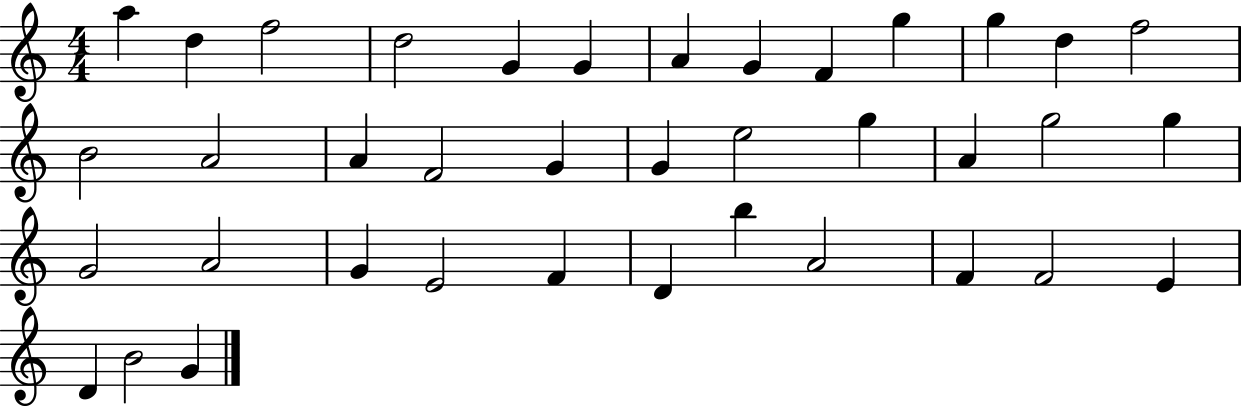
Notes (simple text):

A5/q D5/q F5/h D5/h G4/q G4/q A4/q G4/q F4/q G5/q G5/q D5/q F5/h B4/h A4/h A4/q F4/h G4/q G4/q E5/h G5/q A4/q G5/h G5/q G4/h A4/h G4/q E4/h F4/q D4/q B5/q A4/h F4/q F4/h E4/q D4/q B4/h G4/q